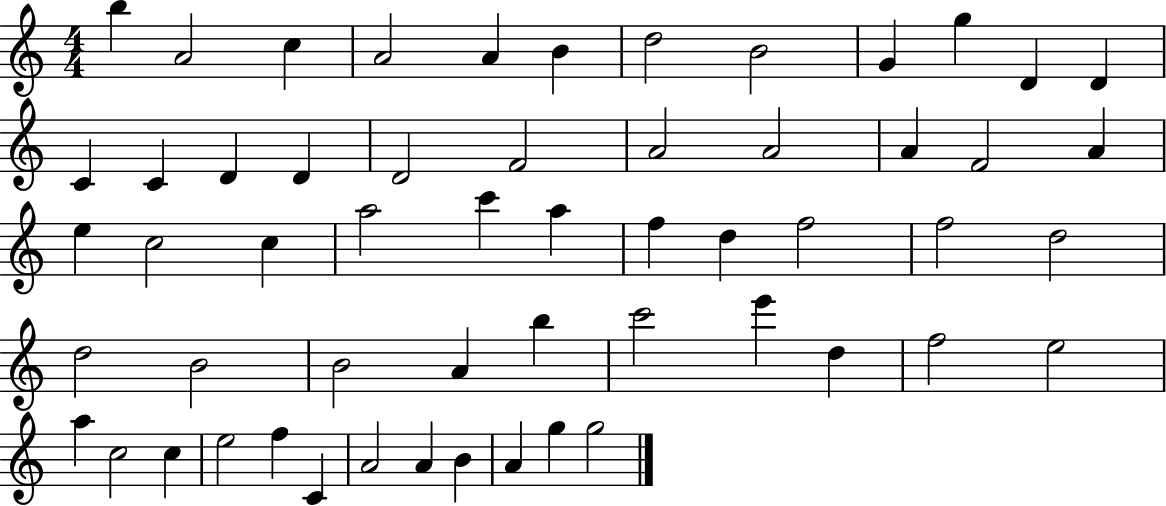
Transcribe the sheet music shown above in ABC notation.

X:1
T:
M:4/4
L:1/8
K:C
b2 A4 c2 | A4 A2 B2 | d4 B4 | G2 g2 D2 D2 |
C2 C2 D2 D2 | D4 F4 | A4 A4 | A2 F4 A2 |
e2 c4 c2 | a4 c'2 a2 | f2 d2 f4 | f4 d4 |
d4 B4 | B4 A2 b2 | c'4 e'2 d2 | f4 e4 |
a2 c4 c2 | e4 f2 C2 | A4 A2 B2 | A2 g2 g4 |]